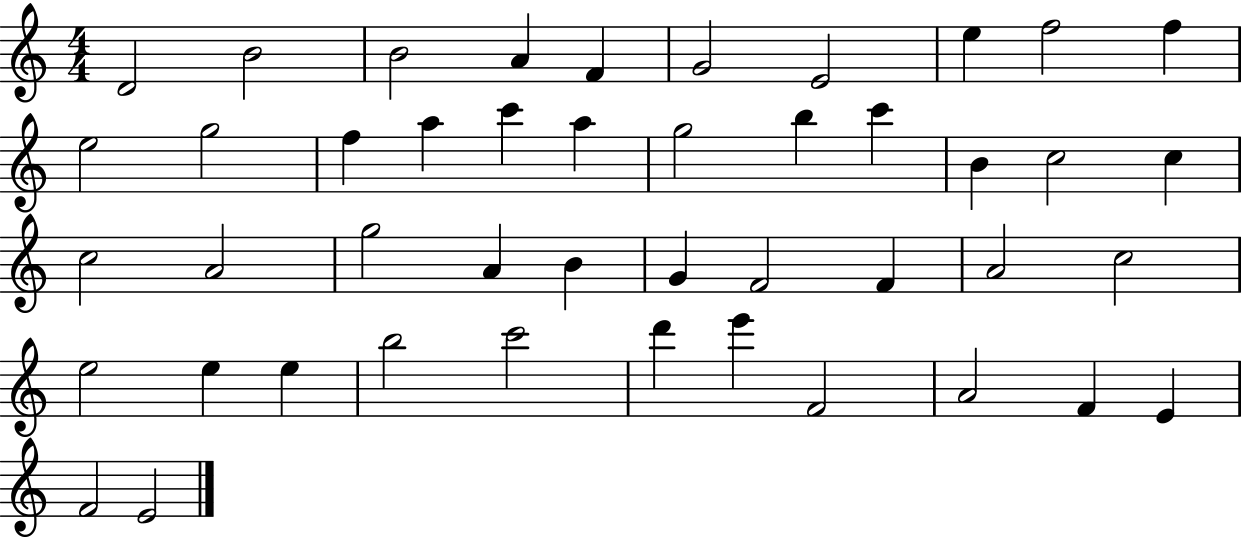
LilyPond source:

{
  \clef treble
  \numericTimeSignature
  \time 4/4
  \key c \major
  d'2 b'2 | b'2 a'4 f'4 | g'2 e'2 | e''4 f''2 f''4 | \break e''2 g''2 | f''4 a''4 c'''4 a''4 | g''2 b''4 c'''4 | b'4 c''2 c''4 | \break c''2 a'2 | g''2 a'4 b'4 | g'4 f'2 f'4 | a'2 c''2 | \break e''2 e''4 e''4 | b''2 c'''2 | d'''4 e'''4 f'2 | a'2 f'4 e'4 | \break f'2 e'2 | \bar "|."
}